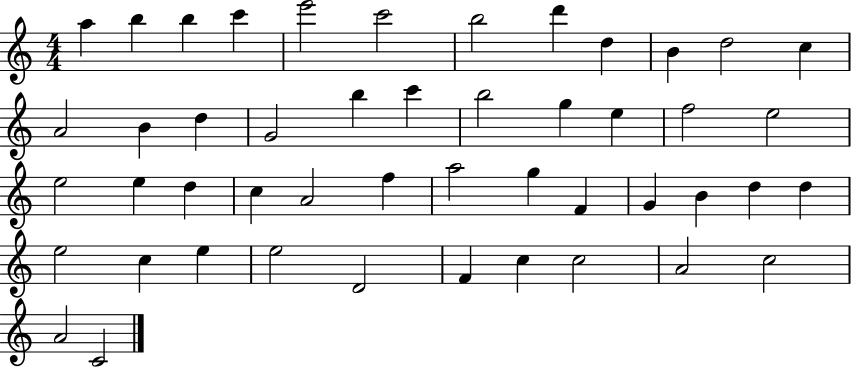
A5/q B5/q B5/q C6/q E6/h C6/h B5/h D6/q D5/q B4/q D5/h C5/q A4/h B4/q D5/q G4/h B5/q C6/q B5/h G5/q E5/q F5/h E5/h E5/h E5/q D5/q C5/q A4/h F5/q A5/h G5/q F4/q G4/q B4/q D5/q D5/q E5/h C5/q E5/q E5/h D4/h F4/q C5/q C5/h A4/h C5/h A4/h C4/h